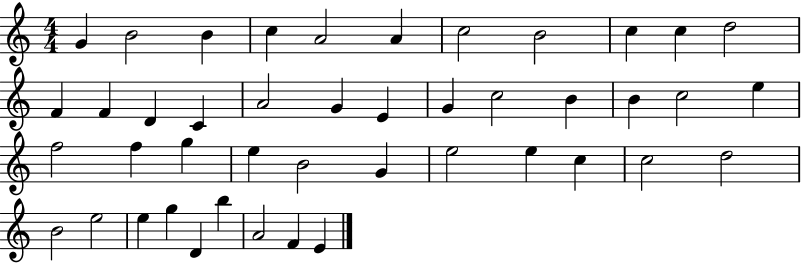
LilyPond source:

{
  \clef treble
  \numericTimeSignature
  \time 4/4
  \key c \major
  g'4 b'2 b'4 | c''4 a'2 a'4 | c''2 b'2 | c''4 c''4 d''2 | \break f'4 f'4 d'4 c'4 | a'2 g'4 e'4 | g'4 c''2 b'4 | b'4 c''2 e''4 | \break f''2 f''4 g''4 | e''4 b'2 g'4 | e''2 e''4 c''4 | c''2 d''2 | \break b'2 e''2 | e''4 g''4 d'4 b''4 | a'2 f'4 e'4 | \bar "|."
}